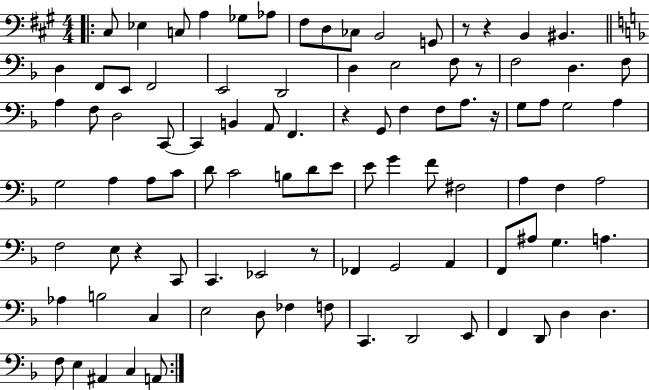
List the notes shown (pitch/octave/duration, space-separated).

C#3/e Eb3/q C3/e A3/q Gb3/e Ab3/e F#3/e D3/e Cb3/e B2/h G2/e R/e R/q B2/q B#2/q. D3/q F2/e E2/e F2/h E2/h D2/h D3/q E3/h F3/e R/e F3/h D3/q. F3/e A3/q F3/e D3/h C2/e C2/q B2/q A2/e F2/q. R/q G2/e F3/q F3/e A3/e. R/s G3/e A3/e G3/h A3/q G3/h A3/q A3/e C4/e D4/e C4/h B3/e D4/e E4/e E4/e G4/q F4/e F#3/h A3/q F3/q A3/h F3/h E3/e R/q C2/e C2/q. Eb2/h R/e Fb2/q G2/h A2/q F2/e A#3/e G3/q. A3/q. Ab3/q B3/h C3/q E3/h D3/e Fb3/q F3/e C2/q. D2/h E2/e F2/q D2/e D3/q D3/q. F3/e E3/q A#2/q C3/q A2/e